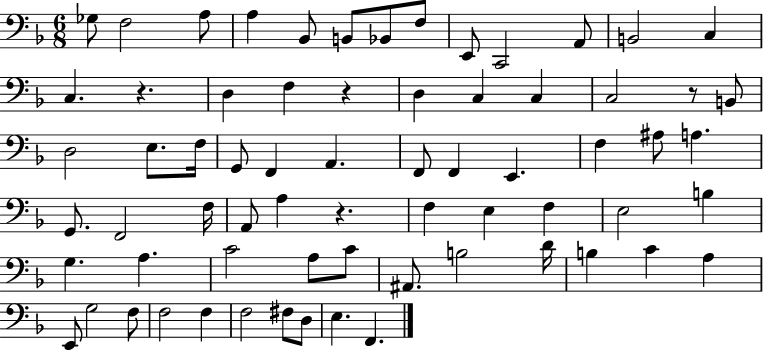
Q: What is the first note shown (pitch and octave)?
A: Gb3